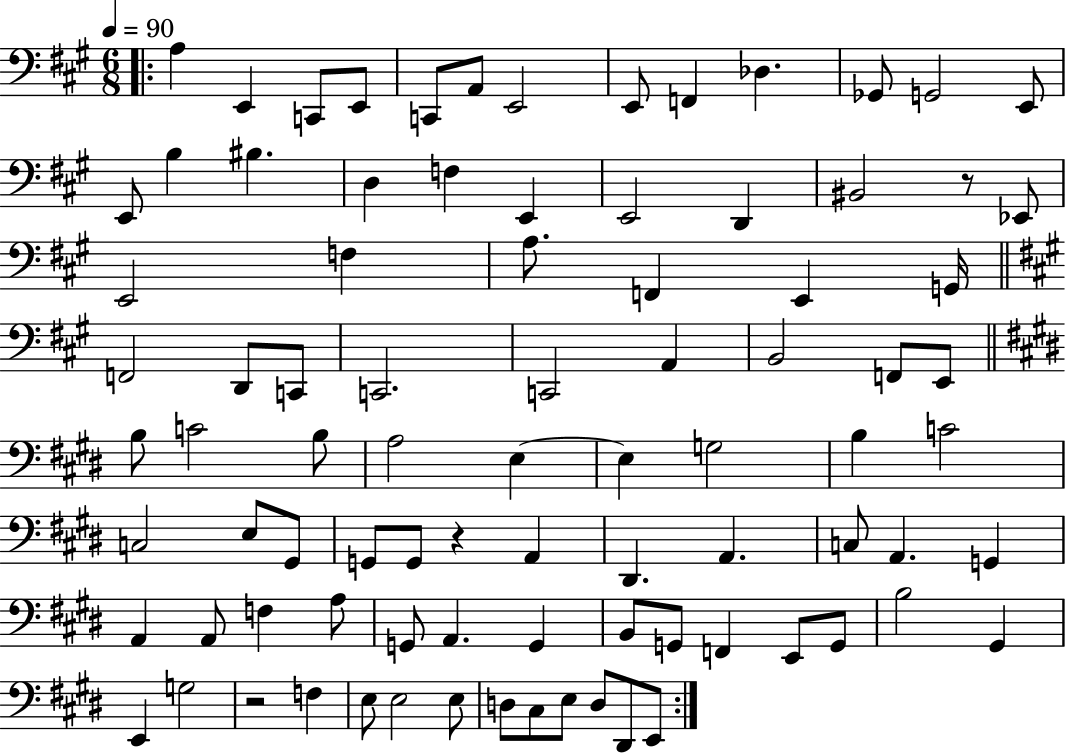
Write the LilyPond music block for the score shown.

{
  \clef bass
  \numericTimeSignature
  \time 6/8
  \key a \major
  \tempo 4 = 90
  \repeat volta 2 { \bar ".|:" a4 e,4 c,8 e,8 | c,8 a,8 e,2 | e,8 f,4 des4. | ges,8 g,2 e,8 | \break e,8 b4 bis4. | d4 f4 e,4 | e,2 d,4 | bis,2 r8 ees,8 | \break e,2 f4 | a8. f,4 e,4 g,16 | \bar "||" \break \key a \major f,2 d,8 c,8 | c,2. | c,2 a,4 | b,2 f,8 e,8 | \break \bar "||" \break \key e \major b8 c'2 b8 | a2 e4~ | e4 g2 | b4 c'2 | \break c2 e8 gis,8 | g,8 g,8 r4 a,4 | dis,4. a,4. | c8 a,4. g,4 | \break a,4 a,8 f4 a8 | g,8 a,4. g,4 | b,8 g,8 f,4 e,8 g,8 | b2 gis,4 | \break e,4 g2 | r2 f4 | e8 e2 e8 | d8 cis8 e8 d8 dis,8 e,8 | \break }
}